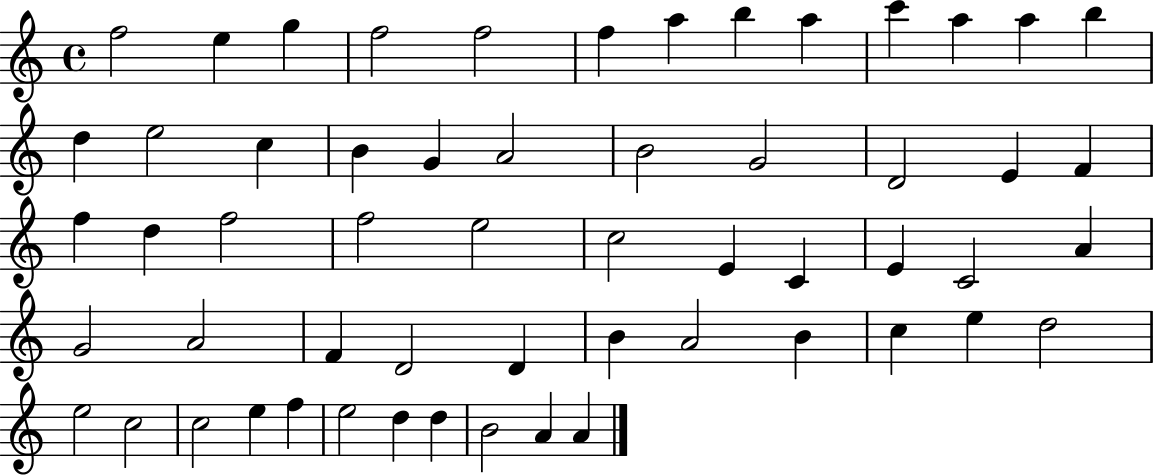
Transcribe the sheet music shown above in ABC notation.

X:1
T:
M:C
L:1/8
K:C
f4 e2 g2 | f4 f4 | f2 a2 b2 a2 | c'2 a2 a2 b2 |
d2 e4 c2 | B2 G2 A4 | B4 G4 | D4 E2 F2 |
f2 d2 f4 | f4 e4 | c4 E2 C2 | E2 C4 A2 |
G4 A4 | F2 D4 D2 | B2 A4 B2 | c2 e2 d4 |
e4 c4 | c4 e2 f2 | e4 d2 d2 | B4 A2 A2 |]